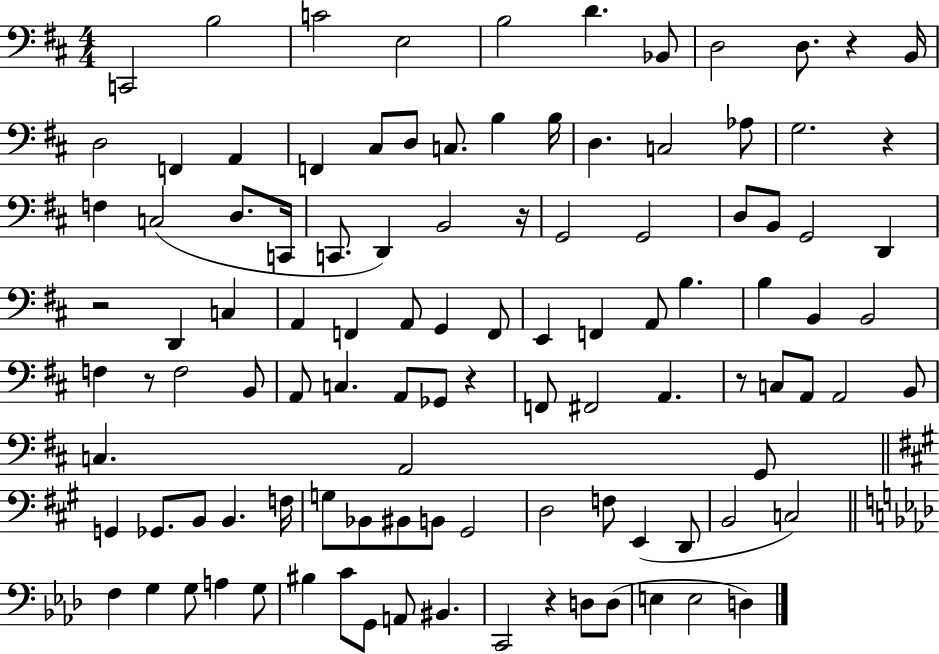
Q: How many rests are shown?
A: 8